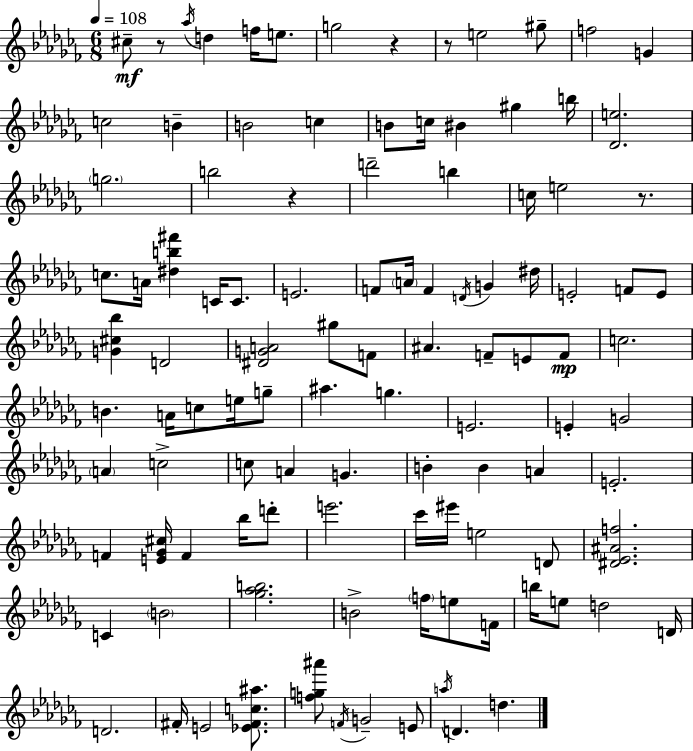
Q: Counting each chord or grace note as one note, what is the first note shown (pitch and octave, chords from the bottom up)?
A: C#5